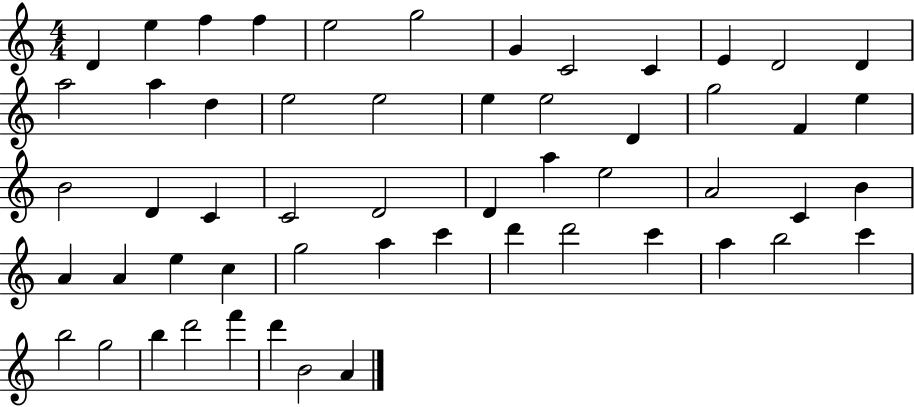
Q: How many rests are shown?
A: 0